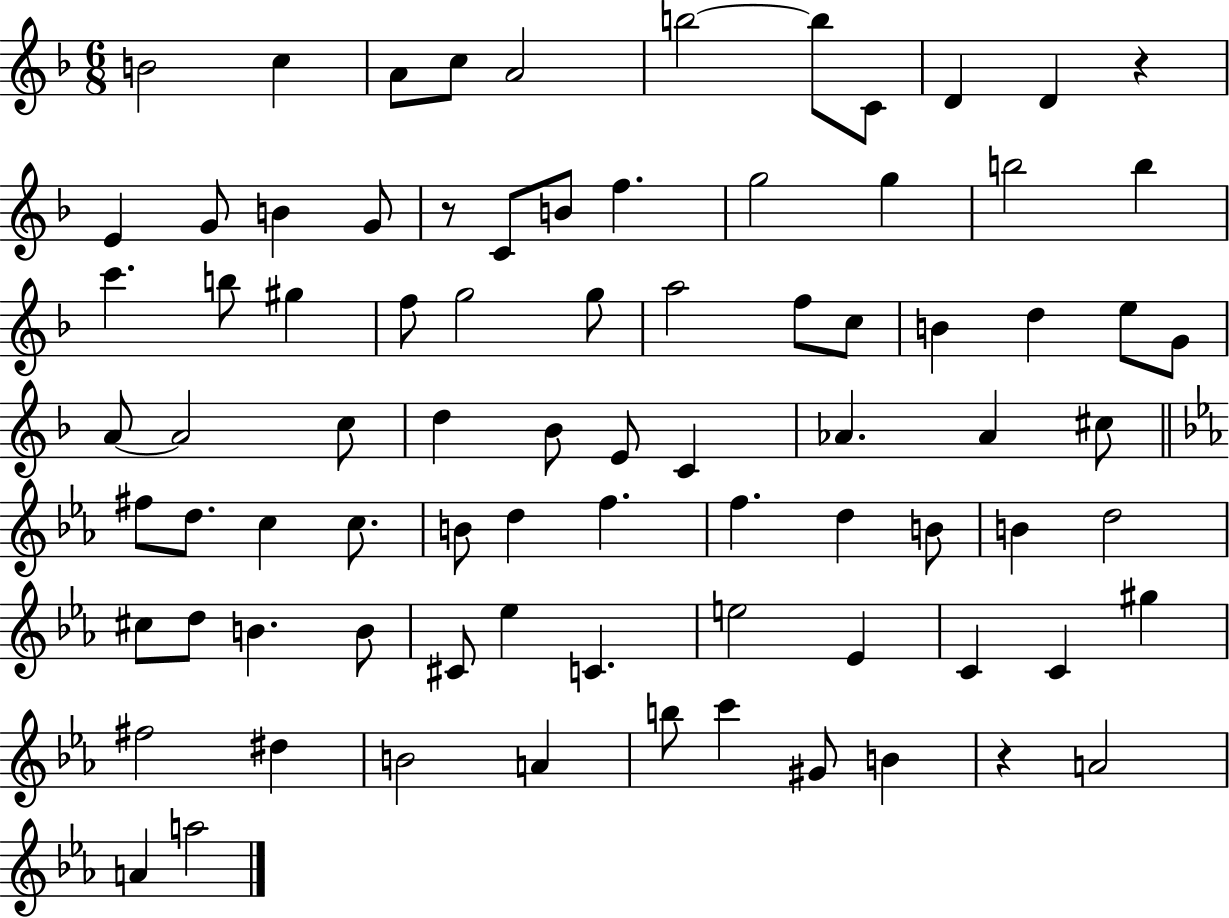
X:1
T:
M:6/8
L:1/8
K:F
=B4 c2 | A c A4 | =b4- =b C | D2 D2 z2 |
E2 G =B2 G | z C =B f3 | g4 g2 | =b4 =b2 |
c'3 =b ^g2 | f g4 g | a4 f c | =B2 d2 e G |
A- A4 c | d2 B E C2 | _A3 _A2 ^c ||
K:Eb
^f d3/2 c2 c3/2 | =B d2 f3 | f3 d2 =B | =B2 d4 |
^c d =B3 =B | ^C e2 =C3 | =e4 _E2 | C2 C2 ^g2 |
^f4 ^d2 | =B4 =A2 | =b c'2 ^G =B2 | z2 =A4 |
=A2 =a4 |]